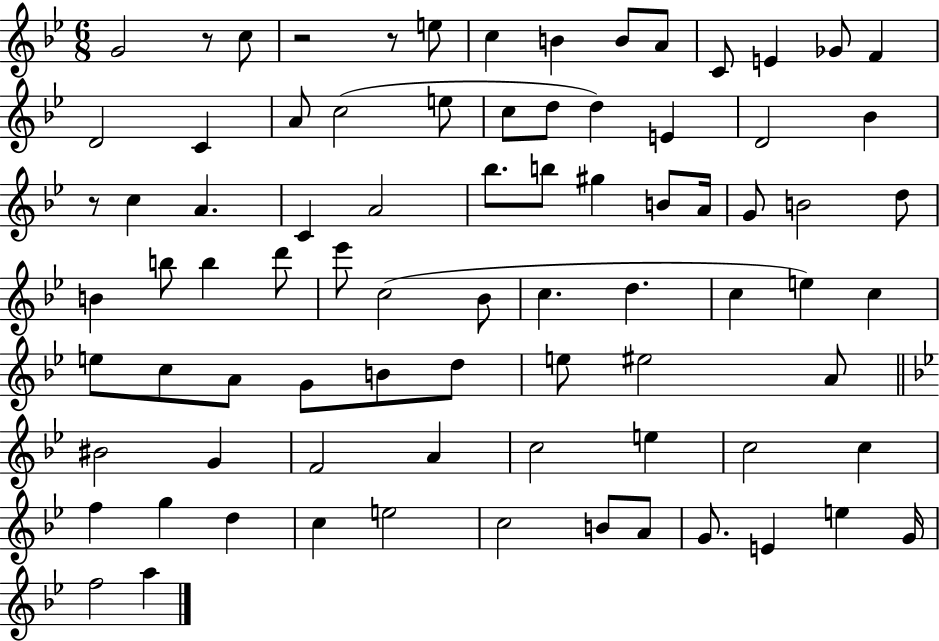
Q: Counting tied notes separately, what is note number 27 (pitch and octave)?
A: Bb5